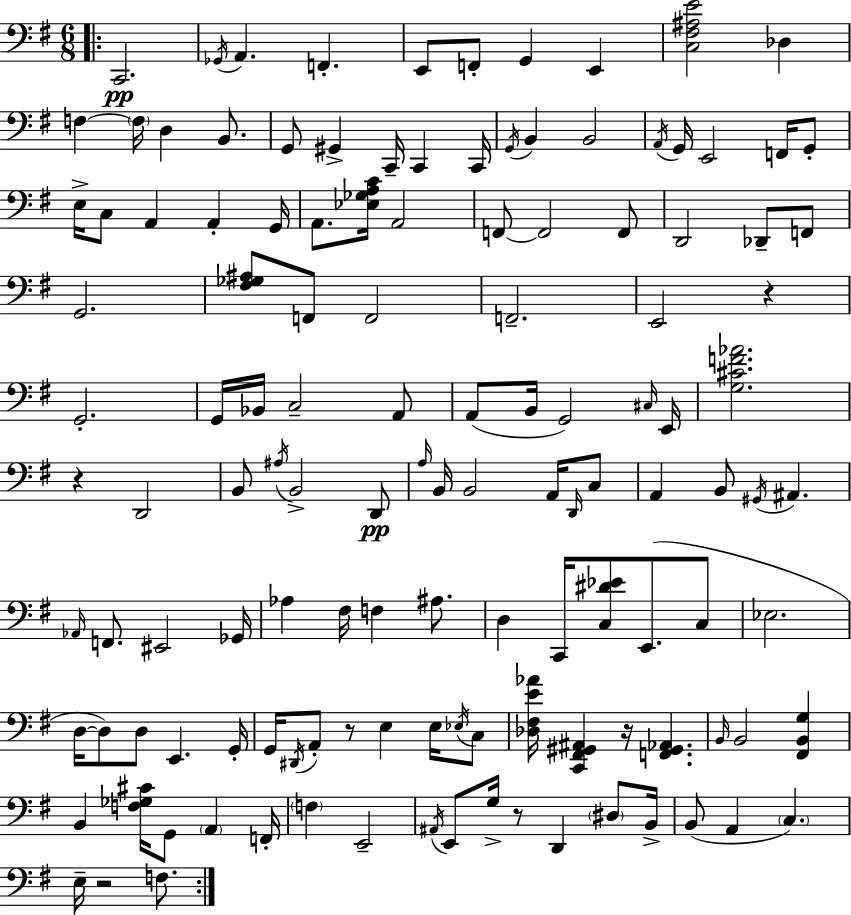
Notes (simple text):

C2/h. {Gb2/s} A2/q. F2/q. E2/e F2/e G2/q E2/q [C3,F#3,A#3,E4]/h Db3/q F3/q F3/s D3/q B2/e. G2/e G#2/q C2/s C2/q C2/s {G2/s} B2/q B2/h {A2/s} G2/s E2/h F2/s G2/e E3/s C3/e A2/q A2/q G2/s A2/e. [Eb3,Gb3,A3,C4]/s A2/h F2/e F2/h F2/e D2/h Db2/e F2/e G2/h. [F#3,Gb3,A#3]/e F2/e F2/h F2/h. E2/h R/q G2/h. G2/s Bb2/s C3/h A2/e A2/e B2/s G2/h {C#3/s} E2/s [G3,C#4,F4,Ab4]/h. R/q D2/h B2/e {A#3/s} B2/h D2/e {A3/s} B2/s B2/h A2/s {D2/s} C3/e A2/q B2/e {G#2/s} A#2/q. {Ab2/s} F2/e. E#2/h Gb2/s Ab3/q F#3/s F3/q A#3/e. D3/q C2/s [C3,D#4,Eb4]/e E2/e. C3/e Eb3/h. D3/s D3/e D3/e E2/q. G2/s G2/s {D#2/s} A2/e R/e E3/q E3/s {Eb3/s} C3/e [Db3,F#3,E4,Ab4]/s [C2,F#2,G#2,A#2]/q R/s [F2,G#2,Ab2]/q. {B2/s} B2/h [F#2,B2,G3]/q B2/q [F3,Gb3,C#4]/s G2/e A2/q F2/s F3/q E2/h {A#2/s} E2/e G3/s R/e D2/q D#3/e B2/s B2/e A2/q C3/q. E3/s R/h F3/e.